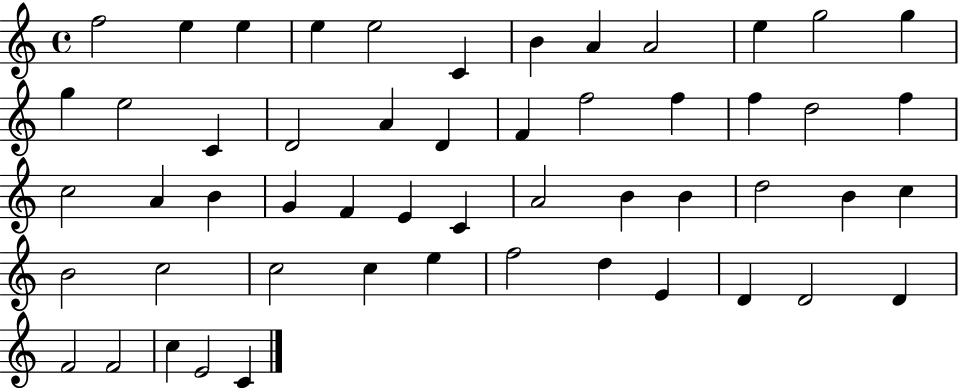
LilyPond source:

{
  \clef treble
  \time 4/4
  \defaultTimeSignature
  \key c \major
  f''2 e''4 e''4 | e''4 e''2 c'4 | b'4 a'4 a'2 | e''4 g''2 g''4 | \break g''4 e''2 c'4 | d'2 a'4 d'4 | f'4 f''2 f''4 | f''4 d''2 f''4 | \break c''2 a'4 b'4 | g'4 f'4 e'4 c'4 | a'2 b'4 b'4 | d''2 b'4 c''4 | \break b'2 c''2 | c''2 c''4 e''4 | f''2 d''4 e'4 | d'4 d'2 d'4 | \break f'2 f'2 | c''4 e'2 c'4 | \bar "|."
}